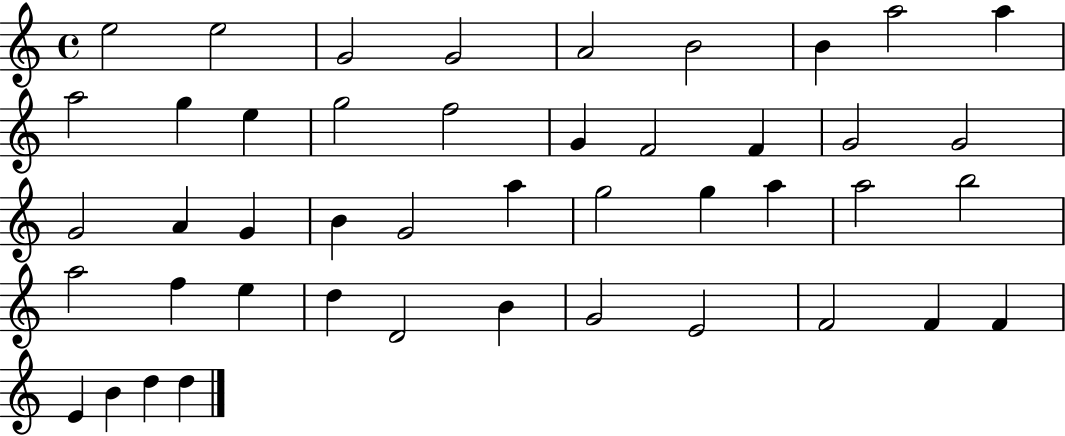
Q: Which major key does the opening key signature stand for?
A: C major